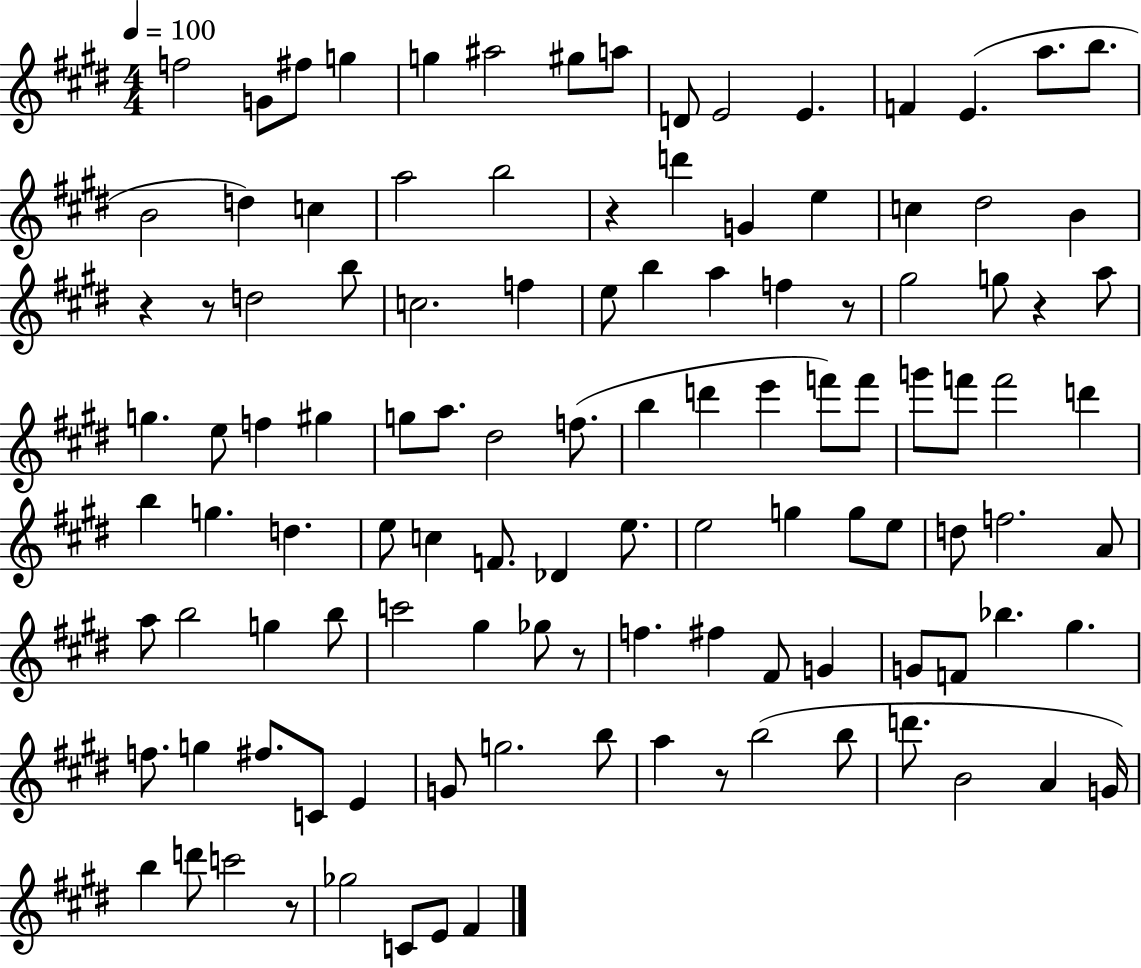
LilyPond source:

{
  \clef treble
  \numericTimeSignature
  \time 4/4
  \key e \major
  \tempo 4 = 100
  f''2 g'8 fis''8 g''4 | g''4 ais''2 gis''8 a''8 | d'8 e'2 e'4. | f'4 e'4.( a''8. b''8. | \break b'2 d''4) c''4 | a''2 b''2 | r4 d'''4 g'4 e''4 | c''4 dis''2 b'4 | \break r4 r8 d''2 b''8 | c''2. f''4 | e''8 b''4 a''4 f''4 r8 | gis''2 g''8 r4 a''8 | \break g''4. e''8 f''4 gis''4 | g''8 a''8. dis''2 f''8.( | b''4 d'''4 e'''4 f'''8) f'''8 | g'''8 f'''8 f'''2 d'''4 | \break b''4 g''4. d''4. | e''8 c''4 f'8. des'4 e''8. | e''2 g''4 g''8 e''8 | d''8 f''2. a'8 | \break a''8 b''2 g''4 b''8 | c'''2 gis''4 ges''8 r8 | f''4. fis''4 fis'8 g'4 | g'8 f'8 bes''4. gis''4. | \break f''8. g''4 fis''8. c'8 e'4 | g'8 g''2. b''8 | a''4 r8 b''2( b''8 | d'''8. b'2 a'4 g'16) | \break b''4 d'''8 c'''2 r8 | ges''2 c'8 e'8 fis'4 | \bar "|."
}